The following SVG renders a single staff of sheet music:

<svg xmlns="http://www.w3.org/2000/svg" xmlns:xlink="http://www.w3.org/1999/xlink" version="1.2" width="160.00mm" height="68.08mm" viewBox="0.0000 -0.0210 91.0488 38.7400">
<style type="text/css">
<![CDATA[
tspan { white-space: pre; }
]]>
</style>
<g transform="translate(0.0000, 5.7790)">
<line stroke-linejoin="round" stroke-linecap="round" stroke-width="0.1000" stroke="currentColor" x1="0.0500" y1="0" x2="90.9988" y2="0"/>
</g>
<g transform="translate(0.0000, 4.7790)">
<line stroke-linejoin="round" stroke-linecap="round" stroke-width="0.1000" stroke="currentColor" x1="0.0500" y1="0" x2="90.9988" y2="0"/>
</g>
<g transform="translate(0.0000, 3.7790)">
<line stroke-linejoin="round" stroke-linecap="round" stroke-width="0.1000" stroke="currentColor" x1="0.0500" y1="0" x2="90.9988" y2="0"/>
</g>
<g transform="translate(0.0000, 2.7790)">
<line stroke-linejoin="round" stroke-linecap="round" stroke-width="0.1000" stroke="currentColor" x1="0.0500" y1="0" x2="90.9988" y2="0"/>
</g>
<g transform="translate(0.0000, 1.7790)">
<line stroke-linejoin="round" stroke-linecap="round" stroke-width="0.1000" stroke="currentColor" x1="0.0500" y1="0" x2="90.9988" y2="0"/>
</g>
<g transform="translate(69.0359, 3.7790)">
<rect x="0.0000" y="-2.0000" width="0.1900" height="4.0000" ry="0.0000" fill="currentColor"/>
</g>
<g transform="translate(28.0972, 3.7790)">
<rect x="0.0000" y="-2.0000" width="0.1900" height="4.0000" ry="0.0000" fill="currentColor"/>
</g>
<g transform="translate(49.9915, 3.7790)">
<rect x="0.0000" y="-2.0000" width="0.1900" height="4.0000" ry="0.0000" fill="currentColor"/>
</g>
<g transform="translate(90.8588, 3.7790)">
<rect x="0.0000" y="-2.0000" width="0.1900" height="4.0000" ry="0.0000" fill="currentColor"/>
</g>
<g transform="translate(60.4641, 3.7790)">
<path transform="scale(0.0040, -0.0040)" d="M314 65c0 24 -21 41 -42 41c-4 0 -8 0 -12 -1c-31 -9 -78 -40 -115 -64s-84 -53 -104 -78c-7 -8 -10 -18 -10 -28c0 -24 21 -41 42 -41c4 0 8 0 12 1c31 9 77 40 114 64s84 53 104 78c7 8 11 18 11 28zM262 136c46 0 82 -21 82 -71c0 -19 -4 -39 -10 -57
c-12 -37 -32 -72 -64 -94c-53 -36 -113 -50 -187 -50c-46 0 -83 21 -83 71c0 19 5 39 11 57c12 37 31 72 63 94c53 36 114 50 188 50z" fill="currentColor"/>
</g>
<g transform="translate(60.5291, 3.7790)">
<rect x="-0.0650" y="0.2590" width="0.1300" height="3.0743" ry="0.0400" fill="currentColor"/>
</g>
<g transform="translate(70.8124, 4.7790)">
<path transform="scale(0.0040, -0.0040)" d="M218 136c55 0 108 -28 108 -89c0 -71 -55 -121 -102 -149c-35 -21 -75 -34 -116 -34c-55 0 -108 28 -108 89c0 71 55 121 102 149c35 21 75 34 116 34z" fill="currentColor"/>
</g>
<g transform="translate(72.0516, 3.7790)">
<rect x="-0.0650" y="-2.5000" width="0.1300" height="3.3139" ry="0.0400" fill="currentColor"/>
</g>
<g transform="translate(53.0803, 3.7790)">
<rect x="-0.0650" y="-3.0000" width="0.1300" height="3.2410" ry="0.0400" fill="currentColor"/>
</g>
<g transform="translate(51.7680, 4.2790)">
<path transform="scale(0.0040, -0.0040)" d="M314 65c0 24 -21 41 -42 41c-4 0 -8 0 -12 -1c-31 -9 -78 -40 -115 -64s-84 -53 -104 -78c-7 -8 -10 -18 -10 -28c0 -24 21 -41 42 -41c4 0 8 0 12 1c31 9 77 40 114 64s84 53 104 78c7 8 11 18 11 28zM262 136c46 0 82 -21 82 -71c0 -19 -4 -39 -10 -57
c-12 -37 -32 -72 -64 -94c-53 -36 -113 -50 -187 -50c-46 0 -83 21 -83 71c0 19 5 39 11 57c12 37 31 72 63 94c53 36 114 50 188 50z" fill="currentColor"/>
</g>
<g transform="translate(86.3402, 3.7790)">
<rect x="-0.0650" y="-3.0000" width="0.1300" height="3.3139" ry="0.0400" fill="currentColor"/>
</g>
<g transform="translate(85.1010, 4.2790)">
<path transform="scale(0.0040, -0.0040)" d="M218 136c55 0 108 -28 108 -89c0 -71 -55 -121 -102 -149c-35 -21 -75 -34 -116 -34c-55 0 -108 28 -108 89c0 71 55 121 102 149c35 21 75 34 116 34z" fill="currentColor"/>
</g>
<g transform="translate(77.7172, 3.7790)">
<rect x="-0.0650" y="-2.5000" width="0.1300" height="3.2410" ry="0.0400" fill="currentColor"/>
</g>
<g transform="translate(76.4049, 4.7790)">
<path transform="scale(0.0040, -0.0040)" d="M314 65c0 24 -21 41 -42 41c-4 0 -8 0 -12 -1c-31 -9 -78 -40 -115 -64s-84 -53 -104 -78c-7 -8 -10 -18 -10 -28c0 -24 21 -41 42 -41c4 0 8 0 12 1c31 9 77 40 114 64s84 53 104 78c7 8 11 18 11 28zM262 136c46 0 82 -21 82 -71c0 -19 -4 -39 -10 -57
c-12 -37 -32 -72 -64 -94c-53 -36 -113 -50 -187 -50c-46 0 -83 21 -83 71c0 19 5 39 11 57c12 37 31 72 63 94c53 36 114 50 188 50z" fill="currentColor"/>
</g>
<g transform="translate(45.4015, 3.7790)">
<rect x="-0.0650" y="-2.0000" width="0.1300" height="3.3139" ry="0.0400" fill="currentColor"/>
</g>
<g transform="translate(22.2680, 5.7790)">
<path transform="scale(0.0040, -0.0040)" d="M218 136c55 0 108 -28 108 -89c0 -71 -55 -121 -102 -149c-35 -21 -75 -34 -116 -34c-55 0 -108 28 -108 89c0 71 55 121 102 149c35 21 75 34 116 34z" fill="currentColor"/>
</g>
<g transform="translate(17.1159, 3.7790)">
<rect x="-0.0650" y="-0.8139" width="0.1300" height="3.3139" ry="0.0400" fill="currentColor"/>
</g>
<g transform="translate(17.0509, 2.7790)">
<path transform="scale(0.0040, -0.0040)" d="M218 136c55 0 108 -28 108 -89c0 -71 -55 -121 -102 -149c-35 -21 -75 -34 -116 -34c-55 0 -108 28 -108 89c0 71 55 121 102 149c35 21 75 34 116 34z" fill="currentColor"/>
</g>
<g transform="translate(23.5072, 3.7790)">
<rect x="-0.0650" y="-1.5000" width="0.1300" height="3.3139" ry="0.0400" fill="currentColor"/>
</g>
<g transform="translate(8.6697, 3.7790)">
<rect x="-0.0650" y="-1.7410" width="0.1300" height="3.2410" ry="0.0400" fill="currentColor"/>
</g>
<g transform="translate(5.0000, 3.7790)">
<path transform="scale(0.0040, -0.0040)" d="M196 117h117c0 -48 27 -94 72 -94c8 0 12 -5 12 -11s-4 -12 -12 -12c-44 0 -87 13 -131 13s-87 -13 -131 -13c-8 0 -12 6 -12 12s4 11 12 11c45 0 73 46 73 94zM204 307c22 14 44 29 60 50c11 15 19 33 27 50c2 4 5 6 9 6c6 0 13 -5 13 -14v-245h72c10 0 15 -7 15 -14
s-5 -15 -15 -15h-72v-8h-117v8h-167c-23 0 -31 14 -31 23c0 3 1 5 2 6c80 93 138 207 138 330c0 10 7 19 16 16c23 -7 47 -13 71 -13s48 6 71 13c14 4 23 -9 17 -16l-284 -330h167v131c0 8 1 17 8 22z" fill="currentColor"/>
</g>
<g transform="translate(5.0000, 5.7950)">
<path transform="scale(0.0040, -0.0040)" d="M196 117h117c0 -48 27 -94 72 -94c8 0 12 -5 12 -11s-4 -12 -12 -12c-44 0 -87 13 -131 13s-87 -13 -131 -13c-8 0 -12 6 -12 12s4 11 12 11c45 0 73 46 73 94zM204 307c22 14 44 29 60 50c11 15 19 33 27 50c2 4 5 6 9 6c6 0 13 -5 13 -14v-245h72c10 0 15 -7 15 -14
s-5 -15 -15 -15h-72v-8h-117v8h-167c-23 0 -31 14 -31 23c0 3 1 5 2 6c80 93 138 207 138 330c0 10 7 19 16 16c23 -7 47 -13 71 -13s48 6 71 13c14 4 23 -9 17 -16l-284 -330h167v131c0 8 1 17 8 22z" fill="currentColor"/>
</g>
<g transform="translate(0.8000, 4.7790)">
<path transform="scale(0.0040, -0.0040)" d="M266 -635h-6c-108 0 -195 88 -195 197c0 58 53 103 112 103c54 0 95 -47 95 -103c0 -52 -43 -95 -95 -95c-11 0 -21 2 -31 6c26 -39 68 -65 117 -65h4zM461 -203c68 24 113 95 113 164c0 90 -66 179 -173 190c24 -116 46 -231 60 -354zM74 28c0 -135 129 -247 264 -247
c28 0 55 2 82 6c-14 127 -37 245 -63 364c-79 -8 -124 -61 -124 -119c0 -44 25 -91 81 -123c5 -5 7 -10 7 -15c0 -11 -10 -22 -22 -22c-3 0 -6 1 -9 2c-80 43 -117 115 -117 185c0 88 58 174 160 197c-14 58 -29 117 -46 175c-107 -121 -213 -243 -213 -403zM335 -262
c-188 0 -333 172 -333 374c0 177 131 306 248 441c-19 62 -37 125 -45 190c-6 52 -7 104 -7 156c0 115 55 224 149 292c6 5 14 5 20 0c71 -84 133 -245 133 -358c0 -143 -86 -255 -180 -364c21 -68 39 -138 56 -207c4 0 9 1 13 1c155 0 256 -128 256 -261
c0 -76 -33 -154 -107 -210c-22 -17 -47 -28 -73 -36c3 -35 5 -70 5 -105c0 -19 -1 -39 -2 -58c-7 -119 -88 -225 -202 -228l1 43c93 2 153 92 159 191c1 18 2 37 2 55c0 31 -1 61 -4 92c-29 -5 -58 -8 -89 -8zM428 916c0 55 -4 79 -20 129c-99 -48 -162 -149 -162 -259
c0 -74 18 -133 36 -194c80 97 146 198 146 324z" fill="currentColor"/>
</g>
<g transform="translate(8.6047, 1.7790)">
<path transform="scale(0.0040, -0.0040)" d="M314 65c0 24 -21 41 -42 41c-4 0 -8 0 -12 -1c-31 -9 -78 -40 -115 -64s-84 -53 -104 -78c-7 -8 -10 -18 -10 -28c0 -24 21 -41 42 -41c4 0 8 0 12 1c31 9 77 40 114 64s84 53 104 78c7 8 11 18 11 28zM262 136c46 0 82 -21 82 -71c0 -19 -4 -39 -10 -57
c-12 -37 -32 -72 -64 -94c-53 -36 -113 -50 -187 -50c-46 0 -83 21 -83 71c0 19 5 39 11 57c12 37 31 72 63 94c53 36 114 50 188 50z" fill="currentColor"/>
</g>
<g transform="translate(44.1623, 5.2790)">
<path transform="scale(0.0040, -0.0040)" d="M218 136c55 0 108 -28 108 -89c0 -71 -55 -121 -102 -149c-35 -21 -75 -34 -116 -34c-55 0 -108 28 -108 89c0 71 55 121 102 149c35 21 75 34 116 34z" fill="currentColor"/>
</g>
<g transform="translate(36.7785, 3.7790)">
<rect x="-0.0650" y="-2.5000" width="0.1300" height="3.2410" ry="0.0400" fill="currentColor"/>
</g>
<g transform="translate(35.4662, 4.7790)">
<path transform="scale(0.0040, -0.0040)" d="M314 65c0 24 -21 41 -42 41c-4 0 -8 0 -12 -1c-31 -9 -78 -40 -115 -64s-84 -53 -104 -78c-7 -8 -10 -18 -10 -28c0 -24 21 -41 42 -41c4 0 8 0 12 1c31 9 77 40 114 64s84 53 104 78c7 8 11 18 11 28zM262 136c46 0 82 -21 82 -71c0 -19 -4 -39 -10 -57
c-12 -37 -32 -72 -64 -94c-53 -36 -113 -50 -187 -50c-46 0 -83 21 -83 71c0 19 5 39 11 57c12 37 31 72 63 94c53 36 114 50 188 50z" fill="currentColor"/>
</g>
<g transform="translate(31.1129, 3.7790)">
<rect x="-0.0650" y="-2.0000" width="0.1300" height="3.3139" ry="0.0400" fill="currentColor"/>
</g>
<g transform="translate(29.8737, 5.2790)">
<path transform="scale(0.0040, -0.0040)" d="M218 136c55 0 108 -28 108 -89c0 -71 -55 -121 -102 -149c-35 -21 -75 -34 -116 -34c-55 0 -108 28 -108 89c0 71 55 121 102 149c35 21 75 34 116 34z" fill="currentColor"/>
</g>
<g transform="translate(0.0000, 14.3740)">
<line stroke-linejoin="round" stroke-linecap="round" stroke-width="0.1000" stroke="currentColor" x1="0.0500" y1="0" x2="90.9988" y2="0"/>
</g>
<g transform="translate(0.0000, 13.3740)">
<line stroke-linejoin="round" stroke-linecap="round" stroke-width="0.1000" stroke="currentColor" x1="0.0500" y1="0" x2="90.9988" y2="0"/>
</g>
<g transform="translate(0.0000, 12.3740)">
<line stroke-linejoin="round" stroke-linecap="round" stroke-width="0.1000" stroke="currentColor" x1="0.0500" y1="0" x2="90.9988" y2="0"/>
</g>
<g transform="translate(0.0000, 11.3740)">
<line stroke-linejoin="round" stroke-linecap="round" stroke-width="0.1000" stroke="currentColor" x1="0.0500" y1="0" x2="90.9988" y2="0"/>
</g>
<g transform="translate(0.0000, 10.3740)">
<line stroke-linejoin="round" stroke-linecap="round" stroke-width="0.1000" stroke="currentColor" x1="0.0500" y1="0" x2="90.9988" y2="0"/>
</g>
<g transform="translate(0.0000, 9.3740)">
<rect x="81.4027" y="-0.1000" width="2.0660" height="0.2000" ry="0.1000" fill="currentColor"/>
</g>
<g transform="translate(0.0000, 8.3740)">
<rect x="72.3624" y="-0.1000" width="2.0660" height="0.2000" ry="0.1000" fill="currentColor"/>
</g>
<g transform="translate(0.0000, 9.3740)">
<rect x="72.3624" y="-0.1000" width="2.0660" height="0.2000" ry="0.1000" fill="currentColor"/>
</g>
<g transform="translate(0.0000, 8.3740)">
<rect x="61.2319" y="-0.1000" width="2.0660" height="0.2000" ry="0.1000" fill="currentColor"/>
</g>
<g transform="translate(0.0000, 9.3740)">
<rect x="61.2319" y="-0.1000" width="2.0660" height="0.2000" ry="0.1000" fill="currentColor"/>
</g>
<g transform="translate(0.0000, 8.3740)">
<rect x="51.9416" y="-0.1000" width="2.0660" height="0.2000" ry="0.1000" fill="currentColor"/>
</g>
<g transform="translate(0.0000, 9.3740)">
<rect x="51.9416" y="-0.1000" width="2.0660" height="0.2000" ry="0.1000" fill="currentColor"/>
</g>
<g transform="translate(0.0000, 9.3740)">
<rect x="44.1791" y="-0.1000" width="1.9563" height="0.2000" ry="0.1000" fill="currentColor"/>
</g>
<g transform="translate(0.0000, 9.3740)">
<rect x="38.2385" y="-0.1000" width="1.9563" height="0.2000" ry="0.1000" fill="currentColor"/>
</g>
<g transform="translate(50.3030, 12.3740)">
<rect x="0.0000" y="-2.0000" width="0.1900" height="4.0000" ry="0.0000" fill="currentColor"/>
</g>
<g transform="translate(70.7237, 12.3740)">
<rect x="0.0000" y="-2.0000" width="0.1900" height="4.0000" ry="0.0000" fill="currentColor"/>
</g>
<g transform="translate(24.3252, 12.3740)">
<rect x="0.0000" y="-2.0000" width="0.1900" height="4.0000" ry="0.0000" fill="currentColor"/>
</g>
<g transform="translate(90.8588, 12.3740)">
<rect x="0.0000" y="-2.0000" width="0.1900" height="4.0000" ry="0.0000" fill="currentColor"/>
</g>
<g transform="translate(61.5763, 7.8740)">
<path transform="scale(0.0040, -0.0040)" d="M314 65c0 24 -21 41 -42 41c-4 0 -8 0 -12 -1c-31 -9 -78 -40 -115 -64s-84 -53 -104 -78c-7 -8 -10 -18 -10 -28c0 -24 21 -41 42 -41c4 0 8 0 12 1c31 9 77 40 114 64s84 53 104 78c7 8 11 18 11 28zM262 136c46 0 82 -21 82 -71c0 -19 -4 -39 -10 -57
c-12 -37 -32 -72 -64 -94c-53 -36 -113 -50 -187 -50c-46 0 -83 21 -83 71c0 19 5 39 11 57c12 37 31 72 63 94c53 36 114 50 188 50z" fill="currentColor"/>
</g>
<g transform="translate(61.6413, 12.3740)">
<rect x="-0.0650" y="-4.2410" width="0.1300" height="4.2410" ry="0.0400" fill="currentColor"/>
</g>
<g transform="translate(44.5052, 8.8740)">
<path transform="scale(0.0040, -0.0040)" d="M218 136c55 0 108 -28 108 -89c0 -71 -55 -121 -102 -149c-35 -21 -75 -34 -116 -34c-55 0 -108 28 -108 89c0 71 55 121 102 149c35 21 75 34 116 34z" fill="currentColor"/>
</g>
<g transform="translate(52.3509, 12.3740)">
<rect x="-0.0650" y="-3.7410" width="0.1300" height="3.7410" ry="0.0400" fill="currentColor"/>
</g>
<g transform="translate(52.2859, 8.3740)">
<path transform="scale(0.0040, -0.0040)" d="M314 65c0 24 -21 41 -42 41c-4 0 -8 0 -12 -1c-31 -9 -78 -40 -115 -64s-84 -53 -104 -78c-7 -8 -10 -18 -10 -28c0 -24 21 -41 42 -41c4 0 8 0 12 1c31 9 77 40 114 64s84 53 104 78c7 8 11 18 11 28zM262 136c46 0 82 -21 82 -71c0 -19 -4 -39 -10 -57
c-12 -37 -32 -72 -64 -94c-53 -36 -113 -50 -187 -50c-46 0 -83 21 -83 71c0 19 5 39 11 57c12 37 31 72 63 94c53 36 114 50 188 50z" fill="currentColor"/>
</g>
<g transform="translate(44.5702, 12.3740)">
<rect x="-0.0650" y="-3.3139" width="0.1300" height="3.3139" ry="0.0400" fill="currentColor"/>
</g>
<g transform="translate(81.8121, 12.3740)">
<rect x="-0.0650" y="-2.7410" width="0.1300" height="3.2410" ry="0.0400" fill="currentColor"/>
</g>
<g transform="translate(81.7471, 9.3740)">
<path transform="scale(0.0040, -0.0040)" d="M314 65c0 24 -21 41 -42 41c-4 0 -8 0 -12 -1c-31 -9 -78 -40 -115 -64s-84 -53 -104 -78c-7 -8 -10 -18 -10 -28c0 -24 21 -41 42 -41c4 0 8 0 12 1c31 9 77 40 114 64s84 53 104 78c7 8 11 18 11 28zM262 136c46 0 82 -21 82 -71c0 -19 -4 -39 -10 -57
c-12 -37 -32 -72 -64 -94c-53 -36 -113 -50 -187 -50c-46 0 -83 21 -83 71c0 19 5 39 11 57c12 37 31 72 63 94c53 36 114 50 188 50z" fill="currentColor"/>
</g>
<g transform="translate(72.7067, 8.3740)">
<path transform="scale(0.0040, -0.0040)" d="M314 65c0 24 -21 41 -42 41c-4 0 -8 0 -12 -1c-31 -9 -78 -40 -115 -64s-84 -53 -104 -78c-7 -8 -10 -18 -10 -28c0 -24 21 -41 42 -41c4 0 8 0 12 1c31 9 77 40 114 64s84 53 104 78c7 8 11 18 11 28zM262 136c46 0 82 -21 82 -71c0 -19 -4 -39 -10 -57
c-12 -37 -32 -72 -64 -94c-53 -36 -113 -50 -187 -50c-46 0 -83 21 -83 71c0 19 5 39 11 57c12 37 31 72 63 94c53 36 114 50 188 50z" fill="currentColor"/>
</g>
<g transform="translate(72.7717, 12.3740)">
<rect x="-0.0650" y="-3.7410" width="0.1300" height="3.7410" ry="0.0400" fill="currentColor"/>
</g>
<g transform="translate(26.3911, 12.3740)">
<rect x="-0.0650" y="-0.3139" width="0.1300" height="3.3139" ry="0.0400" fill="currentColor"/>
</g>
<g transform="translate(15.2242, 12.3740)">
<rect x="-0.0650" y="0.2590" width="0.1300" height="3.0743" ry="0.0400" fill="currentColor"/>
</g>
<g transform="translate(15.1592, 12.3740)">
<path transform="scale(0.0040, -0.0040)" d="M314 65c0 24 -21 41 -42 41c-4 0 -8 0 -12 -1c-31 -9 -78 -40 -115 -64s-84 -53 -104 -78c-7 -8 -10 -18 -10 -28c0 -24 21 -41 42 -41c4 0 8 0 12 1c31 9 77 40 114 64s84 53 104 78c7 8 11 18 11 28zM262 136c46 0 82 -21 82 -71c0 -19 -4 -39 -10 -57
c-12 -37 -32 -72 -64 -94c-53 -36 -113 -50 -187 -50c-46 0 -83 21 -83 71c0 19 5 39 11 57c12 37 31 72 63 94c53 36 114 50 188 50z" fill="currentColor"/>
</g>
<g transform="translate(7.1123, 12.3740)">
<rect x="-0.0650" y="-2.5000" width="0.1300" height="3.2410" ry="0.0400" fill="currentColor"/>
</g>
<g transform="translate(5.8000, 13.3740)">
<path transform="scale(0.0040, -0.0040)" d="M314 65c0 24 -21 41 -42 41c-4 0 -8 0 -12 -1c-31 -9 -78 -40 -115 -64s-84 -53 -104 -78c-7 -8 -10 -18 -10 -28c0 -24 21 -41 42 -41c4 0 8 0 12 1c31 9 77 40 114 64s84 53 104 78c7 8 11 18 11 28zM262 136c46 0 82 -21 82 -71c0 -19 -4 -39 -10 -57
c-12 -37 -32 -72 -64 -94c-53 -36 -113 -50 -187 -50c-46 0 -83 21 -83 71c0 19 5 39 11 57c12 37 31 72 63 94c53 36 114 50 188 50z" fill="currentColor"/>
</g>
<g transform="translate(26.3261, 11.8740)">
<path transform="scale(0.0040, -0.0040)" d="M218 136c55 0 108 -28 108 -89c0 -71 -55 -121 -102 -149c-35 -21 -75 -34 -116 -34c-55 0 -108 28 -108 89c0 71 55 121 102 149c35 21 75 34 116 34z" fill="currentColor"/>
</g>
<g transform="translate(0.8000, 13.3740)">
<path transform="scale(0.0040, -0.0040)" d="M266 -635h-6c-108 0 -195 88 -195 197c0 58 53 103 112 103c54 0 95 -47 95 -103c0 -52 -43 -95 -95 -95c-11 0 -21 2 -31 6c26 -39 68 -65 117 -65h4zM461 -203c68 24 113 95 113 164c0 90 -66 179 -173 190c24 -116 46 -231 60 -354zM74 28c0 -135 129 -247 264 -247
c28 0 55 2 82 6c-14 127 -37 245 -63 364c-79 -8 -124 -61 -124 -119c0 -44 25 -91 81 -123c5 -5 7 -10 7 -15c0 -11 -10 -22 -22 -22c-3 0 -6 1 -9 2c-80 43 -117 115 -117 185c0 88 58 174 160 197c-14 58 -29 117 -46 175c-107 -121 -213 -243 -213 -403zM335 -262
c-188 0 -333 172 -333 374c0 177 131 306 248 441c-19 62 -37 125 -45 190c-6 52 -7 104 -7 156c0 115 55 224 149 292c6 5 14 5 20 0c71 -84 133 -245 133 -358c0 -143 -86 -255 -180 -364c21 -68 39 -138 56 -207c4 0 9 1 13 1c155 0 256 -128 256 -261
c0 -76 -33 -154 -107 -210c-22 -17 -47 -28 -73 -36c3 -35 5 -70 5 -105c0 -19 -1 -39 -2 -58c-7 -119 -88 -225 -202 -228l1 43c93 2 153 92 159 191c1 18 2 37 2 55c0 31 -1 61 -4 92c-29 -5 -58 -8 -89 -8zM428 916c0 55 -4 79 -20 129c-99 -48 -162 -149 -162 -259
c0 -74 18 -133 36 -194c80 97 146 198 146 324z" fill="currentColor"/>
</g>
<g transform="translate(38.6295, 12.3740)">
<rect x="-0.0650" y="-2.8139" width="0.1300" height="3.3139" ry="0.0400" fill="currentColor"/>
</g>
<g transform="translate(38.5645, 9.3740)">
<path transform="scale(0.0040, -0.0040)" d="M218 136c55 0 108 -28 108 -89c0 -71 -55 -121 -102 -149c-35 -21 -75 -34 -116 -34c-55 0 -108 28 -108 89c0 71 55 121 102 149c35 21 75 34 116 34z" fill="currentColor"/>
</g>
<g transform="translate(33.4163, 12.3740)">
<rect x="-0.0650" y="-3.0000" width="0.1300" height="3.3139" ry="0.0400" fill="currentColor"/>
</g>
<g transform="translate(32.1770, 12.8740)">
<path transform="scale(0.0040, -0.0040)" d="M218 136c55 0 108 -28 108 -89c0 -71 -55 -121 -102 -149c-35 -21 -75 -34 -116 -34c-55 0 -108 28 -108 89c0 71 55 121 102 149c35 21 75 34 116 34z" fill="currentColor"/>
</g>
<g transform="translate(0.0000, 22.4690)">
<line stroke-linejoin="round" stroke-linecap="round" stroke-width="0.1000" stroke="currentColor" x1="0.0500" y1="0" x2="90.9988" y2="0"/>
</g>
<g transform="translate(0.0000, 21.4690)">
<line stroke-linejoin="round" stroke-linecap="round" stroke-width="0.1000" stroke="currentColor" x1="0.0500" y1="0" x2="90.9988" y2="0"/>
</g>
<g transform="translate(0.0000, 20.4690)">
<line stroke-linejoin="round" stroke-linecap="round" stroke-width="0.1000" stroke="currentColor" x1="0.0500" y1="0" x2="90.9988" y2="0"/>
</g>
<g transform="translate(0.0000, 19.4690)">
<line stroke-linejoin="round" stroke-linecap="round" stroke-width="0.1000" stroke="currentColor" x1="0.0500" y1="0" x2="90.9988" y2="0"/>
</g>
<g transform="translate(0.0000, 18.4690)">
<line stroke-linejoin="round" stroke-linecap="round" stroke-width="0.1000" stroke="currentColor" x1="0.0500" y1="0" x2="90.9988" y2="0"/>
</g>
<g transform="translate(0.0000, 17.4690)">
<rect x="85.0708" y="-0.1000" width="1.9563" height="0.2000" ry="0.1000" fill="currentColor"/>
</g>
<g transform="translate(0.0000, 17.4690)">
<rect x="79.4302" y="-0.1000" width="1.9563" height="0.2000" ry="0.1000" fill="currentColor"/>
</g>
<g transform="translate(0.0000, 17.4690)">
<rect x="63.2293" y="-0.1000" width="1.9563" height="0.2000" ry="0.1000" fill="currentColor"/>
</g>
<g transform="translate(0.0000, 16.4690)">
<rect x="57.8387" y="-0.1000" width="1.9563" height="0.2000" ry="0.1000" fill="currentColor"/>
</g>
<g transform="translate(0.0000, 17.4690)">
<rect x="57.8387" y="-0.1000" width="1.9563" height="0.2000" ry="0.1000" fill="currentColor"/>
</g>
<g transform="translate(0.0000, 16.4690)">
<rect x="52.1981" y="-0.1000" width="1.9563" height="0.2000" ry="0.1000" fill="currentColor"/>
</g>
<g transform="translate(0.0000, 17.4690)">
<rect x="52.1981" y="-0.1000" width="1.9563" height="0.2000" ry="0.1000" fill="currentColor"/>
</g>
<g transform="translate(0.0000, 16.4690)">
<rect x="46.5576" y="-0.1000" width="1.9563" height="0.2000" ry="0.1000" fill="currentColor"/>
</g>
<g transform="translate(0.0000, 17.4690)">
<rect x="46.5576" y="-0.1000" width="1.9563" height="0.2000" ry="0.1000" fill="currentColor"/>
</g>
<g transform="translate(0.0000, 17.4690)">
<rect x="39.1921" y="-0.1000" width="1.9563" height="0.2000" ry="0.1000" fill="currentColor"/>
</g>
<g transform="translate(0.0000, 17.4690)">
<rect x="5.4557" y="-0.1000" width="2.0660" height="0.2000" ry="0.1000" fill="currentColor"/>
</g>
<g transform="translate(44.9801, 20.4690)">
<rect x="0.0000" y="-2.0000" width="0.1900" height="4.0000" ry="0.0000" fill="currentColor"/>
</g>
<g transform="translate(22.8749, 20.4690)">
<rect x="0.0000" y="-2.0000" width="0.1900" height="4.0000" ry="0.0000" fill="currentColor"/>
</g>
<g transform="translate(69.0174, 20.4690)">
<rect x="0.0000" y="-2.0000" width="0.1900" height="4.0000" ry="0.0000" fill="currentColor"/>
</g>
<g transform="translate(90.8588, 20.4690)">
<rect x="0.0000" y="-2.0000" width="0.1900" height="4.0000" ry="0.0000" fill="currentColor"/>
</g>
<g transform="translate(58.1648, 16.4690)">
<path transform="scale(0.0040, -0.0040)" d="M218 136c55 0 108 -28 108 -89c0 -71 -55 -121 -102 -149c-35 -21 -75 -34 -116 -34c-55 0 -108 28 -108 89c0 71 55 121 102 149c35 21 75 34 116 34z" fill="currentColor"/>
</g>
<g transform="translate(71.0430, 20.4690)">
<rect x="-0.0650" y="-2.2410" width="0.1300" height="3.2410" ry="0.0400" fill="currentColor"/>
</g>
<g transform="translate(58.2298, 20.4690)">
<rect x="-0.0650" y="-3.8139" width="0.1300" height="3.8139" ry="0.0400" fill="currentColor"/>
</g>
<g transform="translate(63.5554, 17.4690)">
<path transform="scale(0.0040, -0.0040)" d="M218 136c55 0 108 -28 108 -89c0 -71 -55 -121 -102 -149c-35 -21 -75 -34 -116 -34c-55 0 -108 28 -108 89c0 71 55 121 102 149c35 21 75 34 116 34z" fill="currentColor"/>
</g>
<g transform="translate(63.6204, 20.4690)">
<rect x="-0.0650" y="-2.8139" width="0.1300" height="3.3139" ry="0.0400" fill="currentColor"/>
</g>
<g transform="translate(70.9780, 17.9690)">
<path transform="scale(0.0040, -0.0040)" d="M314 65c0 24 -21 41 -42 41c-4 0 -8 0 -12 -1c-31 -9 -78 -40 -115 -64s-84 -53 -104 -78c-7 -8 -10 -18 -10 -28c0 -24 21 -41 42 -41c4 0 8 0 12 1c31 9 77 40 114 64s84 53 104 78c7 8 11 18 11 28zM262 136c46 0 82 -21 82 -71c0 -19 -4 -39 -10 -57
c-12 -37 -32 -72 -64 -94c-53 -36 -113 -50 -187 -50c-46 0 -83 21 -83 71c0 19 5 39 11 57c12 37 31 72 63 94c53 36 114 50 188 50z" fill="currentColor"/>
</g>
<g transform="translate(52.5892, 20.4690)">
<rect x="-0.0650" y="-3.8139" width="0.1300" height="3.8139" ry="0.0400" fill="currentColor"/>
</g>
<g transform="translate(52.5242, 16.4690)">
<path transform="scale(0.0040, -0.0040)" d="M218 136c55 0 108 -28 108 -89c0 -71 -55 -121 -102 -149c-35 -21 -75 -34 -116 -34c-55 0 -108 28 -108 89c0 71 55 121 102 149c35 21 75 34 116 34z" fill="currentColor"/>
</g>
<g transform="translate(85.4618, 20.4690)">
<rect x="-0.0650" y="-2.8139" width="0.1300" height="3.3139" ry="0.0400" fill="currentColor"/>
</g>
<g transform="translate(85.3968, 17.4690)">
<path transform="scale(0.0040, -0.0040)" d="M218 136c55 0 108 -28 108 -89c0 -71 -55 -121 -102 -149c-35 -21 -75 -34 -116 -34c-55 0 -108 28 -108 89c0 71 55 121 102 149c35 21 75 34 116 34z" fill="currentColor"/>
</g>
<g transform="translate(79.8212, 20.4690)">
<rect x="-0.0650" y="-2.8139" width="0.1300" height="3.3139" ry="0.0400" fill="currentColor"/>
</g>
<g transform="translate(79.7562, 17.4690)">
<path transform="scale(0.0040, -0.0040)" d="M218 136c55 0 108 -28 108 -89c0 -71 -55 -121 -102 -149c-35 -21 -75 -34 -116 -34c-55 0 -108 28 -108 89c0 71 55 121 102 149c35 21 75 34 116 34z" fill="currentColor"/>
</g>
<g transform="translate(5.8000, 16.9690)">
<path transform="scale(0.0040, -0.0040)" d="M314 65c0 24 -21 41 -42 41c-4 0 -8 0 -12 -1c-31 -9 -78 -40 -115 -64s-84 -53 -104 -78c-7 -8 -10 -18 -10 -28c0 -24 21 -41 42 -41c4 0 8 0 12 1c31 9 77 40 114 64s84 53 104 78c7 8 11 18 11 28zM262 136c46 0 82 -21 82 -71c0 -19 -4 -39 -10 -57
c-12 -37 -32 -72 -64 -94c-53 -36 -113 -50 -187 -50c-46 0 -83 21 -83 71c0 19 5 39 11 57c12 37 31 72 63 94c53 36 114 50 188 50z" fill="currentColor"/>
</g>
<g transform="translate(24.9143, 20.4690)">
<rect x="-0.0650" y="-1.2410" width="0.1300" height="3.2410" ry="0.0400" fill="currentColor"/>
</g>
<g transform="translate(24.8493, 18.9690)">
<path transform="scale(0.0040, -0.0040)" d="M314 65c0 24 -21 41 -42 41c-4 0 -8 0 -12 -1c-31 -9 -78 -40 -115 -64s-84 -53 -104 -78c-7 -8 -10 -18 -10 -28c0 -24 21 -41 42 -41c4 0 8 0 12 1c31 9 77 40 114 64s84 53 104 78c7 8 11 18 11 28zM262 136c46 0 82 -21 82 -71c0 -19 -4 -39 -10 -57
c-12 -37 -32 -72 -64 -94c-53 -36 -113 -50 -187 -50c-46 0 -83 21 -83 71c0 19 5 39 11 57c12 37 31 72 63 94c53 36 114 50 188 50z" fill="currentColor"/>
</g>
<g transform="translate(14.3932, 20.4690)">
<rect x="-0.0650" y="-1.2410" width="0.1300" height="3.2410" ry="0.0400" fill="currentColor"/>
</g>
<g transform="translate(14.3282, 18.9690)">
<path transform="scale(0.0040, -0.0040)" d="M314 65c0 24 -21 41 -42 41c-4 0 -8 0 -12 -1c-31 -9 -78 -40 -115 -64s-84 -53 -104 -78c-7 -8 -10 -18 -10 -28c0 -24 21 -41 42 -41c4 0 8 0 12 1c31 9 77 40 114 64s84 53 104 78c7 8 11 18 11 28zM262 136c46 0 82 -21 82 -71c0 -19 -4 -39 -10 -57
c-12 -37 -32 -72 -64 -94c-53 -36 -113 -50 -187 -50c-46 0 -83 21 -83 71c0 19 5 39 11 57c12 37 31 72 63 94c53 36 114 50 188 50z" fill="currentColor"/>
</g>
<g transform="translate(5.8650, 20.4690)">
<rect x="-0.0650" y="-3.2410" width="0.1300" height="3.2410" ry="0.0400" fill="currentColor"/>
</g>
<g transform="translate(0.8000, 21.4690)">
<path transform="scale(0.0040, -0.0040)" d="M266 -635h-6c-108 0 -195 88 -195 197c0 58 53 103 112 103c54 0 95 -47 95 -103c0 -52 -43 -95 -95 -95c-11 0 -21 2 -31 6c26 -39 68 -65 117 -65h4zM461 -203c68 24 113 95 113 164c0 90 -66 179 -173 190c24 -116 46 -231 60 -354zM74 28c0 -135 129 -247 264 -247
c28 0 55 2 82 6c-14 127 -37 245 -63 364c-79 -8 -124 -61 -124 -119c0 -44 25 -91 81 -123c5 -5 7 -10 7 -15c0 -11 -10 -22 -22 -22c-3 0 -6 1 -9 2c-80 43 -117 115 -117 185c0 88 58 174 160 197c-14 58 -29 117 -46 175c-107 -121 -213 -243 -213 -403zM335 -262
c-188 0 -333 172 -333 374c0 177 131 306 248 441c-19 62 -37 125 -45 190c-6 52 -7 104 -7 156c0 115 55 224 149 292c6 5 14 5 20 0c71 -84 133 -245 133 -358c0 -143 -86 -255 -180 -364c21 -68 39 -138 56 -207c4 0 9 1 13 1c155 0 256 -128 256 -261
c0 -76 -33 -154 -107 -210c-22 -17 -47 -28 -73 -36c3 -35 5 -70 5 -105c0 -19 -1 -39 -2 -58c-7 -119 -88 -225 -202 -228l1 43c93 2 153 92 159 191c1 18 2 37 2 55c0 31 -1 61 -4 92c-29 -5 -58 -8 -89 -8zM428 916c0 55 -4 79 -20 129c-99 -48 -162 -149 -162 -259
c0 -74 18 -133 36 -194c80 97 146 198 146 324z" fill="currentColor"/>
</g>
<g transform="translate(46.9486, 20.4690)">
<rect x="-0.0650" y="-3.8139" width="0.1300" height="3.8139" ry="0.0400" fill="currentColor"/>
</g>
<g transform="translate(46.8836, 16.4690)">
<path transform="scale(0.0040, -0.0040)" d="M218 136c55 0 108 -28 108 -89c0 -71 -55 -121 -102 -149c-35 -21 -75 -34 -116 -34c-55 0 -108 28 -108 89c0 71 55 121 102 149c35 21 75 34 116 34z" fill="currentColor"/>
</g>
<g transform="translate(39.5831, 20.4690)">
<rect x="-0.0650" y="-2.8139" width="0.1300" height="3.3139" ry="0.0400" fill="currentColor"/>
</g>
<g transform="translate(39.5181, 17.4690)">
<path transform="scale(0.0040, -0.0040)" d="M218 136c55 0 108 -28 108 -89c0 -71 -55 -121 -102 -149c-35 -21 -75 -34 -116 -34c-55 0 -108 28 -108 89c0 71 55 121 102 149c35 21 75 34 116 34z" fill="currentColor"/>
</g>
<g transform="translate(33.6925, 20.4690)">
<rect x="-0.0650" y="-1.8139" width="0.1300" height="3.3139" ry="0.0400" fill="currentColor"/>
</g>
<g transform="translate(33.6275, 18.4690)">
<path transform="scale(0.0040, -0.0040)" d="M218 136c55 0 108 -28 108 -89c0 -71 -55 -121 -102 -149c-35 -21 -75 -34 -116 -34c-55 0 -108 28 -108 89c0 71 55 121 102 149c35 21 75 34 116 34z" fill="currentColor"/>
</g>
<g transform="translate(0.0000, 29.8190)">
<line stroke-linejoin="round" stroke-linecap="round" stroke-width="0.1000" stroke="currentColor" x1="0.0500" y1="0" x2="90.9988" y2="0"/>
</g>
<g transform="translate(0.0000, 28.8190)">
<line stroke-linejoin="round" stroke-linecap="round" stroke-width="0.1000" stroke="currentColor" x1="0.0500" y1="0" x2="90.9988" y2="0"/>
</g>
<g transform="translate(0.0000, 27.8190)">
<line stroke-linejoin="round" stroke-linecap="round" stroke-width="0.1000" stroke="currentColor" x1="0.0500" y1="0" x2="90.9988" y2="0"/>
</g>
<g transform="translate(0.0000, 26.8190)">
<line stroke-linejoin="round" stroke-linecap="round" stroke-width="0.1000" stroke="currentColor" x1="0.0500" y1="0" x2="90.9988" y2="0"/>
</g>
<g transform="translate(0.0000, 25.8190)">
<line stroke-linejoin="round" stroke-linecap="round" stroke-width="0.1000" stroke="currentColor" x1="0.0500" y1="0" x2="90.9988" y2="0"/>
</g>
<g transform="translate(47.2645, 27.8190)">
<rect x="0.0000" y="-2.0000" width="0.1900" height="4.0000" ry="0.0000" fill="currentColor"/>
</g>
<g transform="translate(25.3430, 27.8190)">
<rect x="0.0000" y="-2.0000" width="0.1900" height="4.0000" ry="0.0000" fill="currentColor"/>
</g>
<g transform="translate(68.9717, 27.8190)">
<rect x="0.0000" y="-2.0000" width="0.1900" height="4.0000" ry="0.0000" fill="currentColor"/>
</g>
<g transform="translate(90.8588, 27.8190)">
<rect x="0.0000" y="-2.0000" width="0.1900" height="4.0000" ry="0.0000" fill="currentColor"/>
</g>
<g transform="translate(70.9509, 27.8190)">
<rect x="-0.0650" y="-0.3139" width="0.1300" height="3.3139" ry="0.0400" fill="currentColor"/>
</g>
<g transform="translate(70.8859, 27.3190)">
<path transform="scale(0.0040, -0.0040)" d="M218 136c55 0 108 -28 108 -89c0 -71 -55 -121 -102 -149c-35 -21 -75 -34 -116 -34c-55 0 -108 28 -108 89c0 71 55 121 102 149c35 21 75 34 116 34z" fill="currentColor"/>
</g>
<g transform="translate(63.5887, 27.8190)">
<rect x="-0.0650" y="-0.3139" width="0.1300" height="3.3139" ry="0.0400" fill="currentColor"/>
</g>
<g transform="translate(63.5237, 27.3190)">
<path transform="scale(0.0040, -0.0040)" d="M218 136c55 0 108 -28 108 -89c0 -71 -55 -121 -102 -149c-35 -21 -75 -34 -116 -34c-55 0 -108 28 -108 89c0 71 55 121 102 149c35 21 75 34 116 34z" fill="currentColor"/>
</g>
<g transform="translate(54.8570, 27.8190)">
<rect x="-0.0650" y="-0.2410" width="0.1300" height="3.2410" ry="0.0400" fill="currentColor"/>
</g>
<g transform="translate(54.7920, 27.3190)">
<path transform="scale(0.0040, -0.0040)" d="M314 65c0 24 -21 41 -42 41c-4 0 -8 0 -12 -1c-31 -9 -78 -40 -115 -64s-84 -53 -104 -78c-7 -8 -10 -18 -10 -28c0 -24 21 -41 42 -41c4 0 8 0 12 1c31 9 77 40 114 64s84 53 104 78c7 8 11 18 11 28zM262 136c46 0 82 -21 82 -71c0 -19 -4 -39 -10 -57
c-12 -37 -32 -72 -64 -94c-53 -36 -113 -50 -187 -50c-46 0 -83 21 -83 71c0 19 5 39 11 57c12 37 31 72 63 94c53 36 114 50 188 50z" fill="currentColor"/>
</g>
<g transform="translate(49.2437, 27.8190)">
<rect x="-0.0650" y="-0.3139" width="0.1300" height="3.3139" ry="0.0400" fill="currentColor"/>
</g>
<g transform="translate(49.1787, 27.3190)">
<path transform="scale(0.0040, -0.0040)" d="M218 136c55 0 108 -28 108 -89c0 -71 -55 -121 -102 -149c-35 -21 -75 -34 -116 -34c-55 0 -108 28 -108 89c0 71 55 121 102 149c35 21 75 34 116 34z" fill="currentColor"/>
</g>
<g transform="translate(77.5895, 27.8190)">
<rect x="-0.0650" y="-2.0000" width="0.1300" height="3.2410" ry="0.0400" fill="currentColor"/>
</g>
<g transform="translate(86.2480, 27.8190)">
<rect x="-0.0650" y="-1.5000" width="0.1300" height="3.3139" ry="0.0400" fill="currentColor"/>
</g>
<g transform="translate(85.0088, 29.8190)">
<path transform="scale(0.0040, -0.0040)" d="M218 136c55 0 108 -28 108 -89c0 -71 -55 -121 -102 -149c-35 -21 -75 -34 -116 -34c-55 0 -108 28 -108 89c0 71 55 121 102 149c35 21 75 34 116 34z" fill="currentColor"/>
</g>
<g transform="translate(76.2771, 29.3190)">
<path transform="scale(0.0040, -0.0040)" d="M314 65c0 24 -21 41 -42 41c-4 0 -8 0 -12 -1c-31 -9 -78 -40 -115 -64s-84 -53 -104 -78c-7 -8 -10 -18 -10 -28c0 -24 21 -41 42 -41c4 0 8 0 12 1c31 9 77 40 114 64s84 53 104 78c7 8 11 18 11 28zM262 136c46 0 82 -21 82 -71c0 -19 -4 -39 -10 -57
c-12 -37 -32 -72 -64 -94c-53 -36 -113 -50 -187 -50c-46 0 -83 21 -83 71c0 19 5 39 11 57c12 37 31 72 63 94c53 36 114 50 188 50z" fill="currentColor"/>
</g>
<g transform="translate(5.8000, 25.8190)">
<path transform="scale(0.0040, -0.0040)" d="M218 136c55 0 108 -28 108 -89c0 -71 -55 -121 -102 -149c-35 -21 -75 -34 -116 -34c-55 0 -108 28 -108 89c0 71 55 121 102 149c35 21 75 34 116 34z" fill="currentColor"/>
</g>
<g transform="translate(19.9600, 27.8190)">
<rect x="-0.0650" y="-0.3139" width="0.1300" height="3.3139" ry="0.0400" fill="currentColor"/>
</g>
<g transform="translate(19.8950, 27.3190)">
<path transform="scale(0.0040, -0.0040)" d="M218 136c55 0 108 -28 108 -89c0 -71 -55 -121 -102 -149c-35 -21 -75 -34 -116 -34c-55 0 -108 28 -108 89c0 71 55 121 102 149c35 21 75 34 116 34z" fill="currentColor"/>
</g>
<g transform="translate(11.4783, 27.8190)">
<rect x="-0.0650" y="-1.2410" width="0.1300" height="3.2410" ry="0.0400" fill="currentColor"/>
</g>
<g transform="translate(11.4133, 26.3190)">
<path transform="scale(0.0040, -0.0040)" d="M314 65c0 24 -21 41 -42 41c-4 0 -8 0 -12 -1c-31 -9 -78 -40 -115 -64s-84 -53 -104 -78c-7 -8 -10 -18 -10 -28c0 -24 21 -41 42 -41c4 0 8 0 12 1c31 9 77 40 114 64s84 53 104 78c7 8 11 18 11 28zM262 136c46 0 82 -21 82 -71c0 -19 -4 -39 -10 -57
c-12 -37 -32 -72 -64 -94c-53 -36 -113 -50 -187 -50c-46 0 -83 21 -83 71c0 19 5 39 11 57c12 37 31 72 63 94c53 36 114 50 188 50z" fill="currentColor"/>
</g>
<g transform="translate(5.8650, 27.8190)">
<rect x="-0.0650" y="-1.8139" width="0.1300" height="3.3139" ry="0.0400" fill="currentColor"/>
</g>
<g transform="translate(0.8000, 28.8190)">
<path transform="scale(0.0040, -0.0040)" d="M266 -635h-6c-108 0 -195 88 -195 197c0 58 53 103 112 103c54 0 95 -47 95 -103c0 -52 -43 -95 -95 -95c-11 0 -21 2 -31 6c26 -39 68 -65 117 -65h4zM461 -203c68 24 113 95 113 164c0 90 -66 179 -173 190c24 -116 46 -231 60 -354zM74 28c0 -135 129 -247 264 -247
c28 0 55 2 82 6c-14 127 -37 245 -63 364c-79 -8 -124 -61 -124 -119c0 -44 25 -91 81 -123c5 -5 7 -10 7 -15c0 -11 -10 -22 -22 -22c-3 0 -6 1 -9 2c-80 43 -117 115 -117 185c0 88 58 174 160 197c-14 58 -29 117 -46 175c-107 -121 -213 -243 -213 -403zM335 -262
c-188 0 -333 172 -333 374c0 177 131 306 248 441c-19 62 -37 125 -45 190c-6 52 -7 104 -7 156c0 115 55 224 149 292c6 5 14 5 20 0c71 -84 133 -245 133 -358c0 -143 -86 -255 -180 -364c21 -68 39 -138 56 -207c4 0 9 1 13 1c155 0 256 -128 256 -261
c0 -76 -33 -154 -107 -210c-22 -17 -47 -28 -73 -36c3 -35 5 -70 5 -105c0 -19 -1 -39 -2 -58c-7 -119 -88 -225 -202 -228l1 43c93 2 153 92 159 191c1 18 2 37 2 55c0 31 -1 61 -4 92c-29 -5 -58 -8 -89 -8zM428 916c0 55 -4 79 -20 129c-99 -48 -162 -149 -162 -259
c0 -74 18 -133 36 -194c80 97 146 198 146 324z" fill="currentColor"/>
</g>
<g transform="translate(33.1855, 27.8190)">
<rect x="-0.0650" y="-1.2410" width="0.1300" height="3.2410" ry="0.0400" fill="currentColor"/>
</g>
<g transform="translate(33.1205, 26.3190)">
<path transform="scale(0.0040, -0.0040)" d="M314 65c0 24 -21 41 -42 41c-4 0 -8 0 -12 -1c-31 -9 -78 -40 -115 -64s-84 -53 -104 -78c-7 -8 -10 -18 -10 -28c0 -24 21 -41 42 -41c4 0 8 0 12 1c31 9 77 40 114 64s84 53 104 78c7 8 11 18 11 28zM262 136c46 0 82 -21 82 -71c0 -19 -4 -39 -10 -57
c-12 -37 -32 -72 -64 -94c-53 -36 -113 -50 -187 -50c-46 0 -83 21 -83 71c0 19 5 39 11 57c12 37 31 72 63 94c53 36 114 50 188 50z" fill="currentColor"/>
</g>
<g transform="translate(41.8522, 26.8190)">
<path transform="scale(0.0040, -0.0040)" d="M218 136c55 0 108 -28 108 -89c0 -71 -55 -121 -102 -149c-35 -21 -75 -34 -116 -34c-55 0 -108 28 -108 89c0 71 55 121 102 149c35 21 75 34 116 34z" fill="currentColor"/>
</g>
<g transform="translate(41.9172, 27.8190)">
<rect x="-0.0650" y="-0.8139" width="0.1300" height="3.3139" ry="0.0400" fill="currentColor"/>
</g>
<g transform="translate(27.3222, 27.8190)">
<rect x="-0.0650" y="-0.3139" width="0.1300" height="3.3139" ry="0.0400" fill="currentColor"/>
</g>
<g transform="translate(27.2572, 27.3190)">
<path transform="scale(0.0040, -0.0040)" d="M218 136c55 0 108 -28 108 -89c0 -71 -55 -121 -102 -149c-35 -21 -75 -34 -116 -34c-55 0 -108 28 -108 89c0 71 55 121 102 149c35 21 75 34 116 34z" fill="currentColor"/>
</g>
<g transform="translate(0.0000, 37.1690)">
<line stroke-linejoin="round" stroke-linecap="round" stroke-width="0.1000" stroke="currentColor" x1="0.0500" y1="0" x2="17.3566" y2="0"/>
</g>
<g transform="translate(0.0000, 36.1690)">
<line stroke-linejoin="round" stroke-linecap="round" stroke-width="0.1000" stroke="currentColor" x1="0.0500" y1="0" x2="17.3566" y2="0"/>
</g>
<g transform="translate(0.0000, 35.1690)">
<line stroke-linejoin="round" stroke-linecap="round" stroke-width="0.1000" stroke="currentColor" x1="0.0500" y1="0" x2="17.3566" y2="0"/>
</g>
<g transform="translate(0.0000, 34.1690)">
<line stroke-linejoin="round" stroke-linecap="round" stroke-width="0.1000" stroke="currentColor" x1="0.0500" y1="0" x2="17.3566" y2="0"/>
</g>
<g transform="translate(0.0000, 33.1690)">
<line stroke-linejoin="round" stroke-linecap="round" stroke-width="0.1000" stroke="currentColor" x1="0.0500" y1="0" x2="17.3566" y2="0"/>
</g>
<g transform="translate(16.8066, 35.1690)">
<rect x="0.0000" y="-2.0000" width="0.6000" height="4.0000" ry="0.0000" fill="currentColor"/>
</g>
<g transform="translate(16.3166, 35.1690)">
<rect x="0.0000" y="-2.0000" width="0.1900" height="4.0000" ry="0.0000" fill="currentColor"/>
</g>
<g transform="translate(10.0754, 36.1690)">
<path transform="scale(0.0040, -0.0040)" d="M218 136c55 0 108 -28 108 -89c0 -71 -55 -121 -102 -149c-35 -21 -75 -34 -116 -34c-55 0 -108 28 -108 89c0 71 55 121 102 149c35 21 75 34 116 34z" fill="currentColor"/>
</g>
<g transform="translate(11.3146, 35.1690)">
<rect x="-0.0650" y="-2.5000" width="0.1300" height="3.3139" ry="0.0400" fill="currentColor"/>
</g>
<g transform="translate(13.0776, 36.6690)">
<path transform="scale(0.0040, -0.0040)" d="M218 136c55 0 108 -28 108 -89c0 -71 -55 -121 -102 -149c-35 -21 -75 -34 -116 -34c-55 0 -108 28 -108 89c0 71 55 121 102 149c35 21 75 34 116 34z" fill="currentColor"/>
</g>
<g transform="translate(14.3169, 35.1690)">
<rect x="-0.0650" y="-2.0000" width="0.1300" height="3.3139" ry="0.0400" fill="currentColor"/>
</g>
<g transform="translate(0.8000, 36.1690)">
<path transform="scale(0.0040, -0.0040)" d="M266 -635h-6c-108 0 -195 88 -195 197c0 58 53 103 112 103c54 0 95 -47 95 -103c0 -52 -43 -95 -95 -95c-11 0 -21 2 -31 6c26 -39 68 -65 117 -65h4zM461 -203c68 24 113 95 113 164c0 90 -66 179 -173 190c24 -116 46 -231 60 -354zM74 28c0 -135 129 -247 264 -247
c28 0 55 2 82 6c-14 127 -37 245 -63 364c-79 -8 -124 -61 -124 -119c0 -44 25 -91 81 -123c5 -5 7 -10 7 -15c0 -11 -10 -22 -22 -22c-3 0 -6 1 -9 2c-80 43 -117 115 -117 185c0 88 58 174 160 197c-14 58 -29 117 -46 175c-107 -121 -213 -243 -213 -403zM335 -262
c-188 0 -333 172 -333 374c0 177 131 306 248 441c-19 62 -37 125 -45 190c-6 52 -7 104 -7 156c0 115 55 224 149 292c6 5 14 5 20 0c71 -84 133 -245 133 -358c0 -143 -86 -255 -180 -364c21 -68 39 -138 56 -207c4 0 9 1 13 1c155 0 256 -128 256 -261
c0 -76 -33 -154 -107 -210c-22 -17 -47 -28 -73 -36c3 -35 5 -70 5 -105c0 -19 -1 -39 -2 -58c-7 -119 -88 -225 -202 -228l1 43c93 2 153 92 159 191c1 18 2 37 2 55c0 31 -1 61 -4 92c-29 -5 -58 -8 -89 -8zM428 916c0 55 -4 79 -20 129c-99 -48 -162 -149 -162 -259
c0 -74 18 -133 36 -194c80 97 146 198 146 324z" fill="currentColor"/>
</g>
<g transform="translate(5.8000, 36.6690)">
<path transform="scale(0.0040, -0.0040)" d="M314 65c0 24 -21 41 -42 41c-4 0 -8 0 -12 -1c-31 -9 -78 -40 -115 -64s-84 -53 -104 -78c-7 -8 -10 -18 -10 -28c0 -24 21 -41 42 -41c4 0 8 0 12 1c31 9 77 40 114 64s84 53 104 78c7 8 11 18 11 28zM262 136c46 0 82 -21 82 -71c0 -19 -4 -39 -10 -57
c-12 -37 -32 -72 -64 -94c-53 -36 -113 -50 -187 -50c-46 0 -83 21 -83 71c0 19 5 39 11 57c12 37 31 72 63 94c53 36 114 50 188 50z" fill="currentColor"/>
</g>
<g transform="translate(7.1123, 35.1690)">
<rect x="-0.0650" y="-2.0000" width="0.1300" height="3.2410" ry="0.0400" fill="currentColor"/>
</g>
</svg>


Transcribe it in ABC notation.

X:1
T:
M:4/4
L:1/8
K:C
f4 d2 E2 | F2 G4 F2 | A4 B4 | G2 G4 A2 |
G4 B4 | c2 A2 a2 b2 | c'4 d'4 | c'4 a4 |
b4 e4 | e4 f2 a2 | c'2 c'2 c'2 a2 | g4 a2 a2 |
f2 e4 c2 | c2 e4 d2 | c2 c4 c2 | c2 F4 E2 |
F4 G2 F2 |]